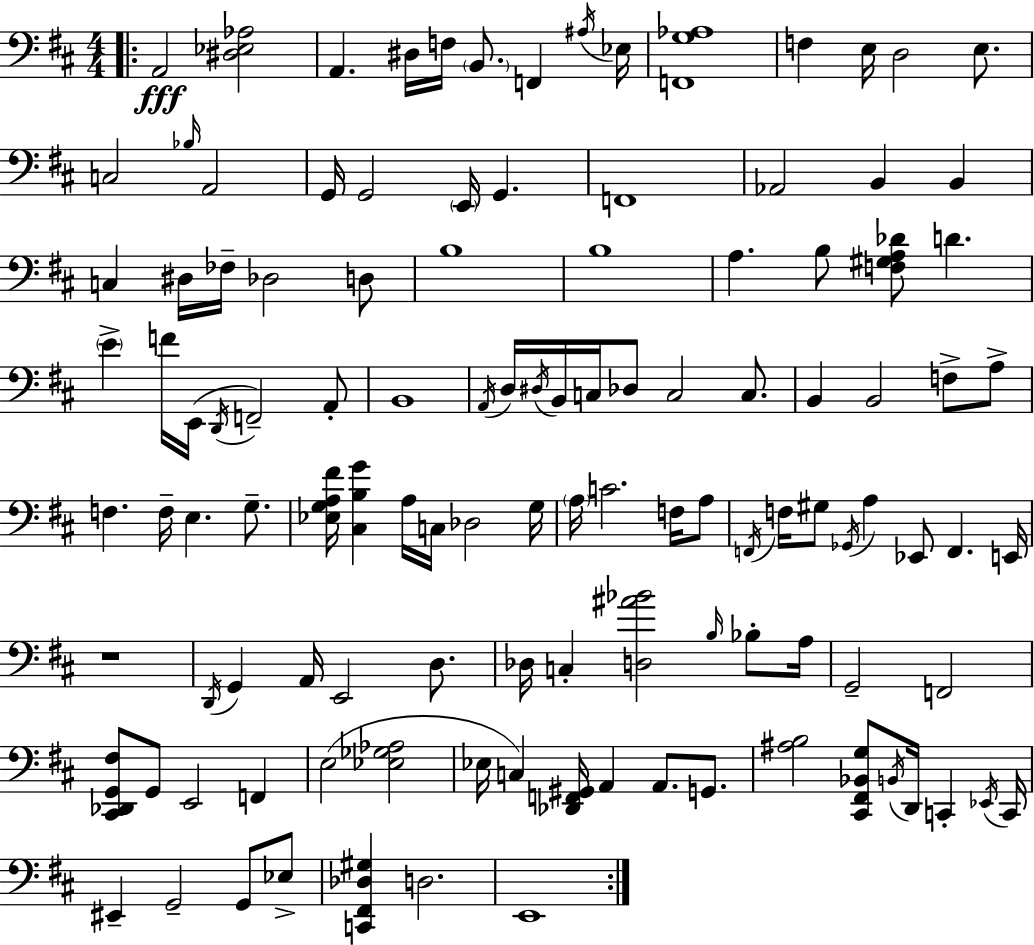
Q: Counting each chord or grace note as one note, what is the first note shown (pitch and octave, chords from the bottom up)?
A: A2